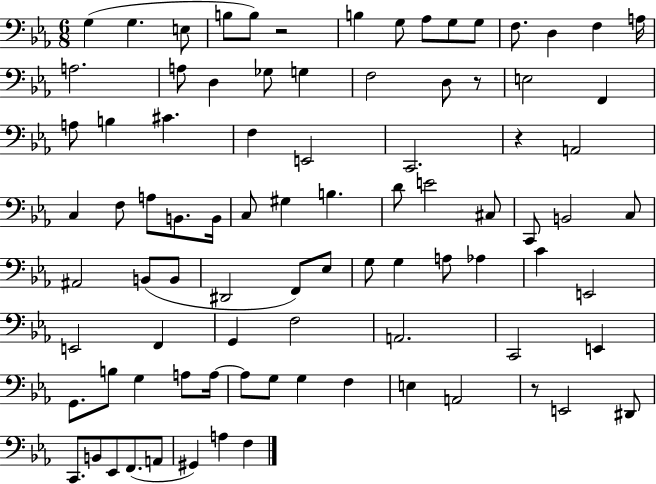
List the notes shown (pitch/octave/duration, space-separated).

G3/q G3/q. E3/e B3/e B3/e R/h B3/q G3/e Ab3/e G3/e G3/e F3/e. D3/q F3/q A3/s A3/h. A3/e D3/q Gb3/e G3/q F3/h D3/e R/e E3/h F2/q A3/e B3/q C#4/q. F3/q E2/h C2/h. R/q A2/h C3/q F3/e A3/e B2/e. B2/s C3/e G#3/q B3/q. D4/e E4/h C#3/e C2/e B2/h C3/e A#2/h B2/e B2/e D#2/h F2/e Eb3/e G3/e G3/q A3/e Ab3/q C4/q E2/h E2/h F2/q G2/q F3/h A2/h. C2/h E2/q G2/e. B3/e G3/q A3/e A3/s A3/e G3/e G3/q F3/q E3/q A2/h R/e E2/h D#2/e C2/e. B2/e Eb2/e F2/e. A2/e G#2/q A3/q F3/q